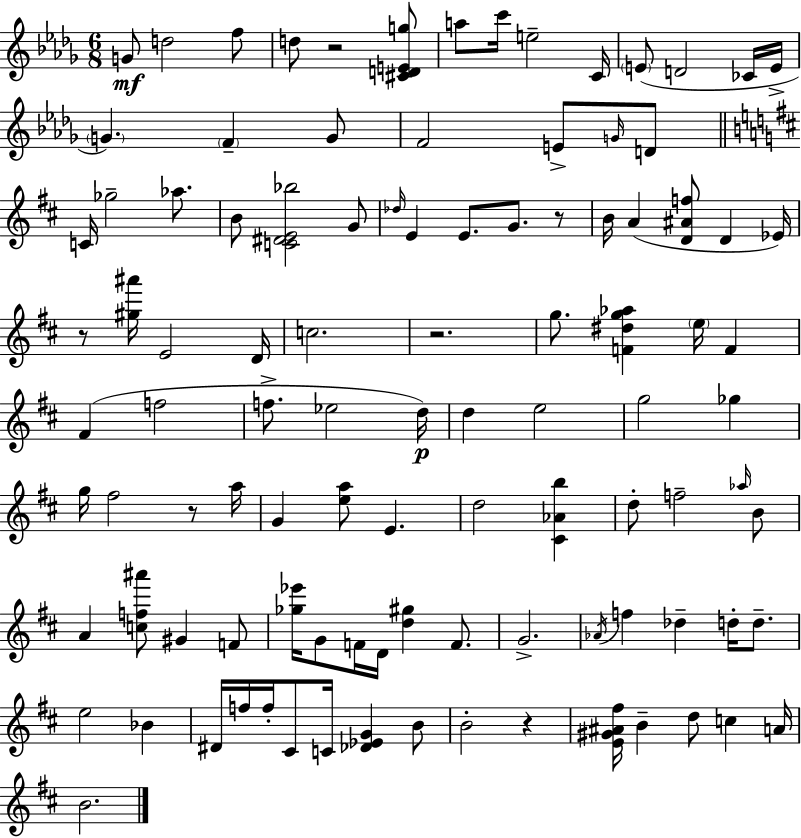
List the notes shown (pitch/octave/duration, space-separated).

G4/e D5/h F5/e D5/e R/h [C#4,D4,E4,G5]/e A5/e C6/s E5/h C4/s E4/e D4/h Cb4/s E4/s G4/q. F4/q G4/e F4/h E4/e {G4/s} D4/e C4/s Gb5/h Ab5/e. B4/e [C4,D#4,E4,Bb5]/h G4/e {Db5/s} E4/q E4/e. G4/e. R/e B4/s A4/q [D4,A#4,F5]/e D4/q Eb4/s R/e [G#5,A#6]/s E4/h D4/s C5/h. R/h. G5/e. [F4,D#5,G5,Ab5]/q E5/s F4/q F#4/q F5/h F5/e. Eb5/h D5/s D5/q E5/h G5/h Gb5/q G5/s F#5/h R/e A5/s G4/q [E5,A5]/e E4/q. D5/h [C#4,Ab4,B5]/q D5/e F5/h {Ab5/s} B4/e A4/q [C5,F5,A#6]/e G#4/q F4/e [Gb5,Eb6]/s G4/e F4/s D4/s [D5,G#5]/q F4/e. G4/h. {Ab4/s} F5/q Db5/q D5/s D5/e. E5/h Bb4/q D#4/s F5/s F5/s C#4/e C4/s [Db4,Eb4,G4]/q B4/e B4/h R/q [E4,G#4,A#4,F#5]/s B4/q D5/e C5/q A4/s B4/h.